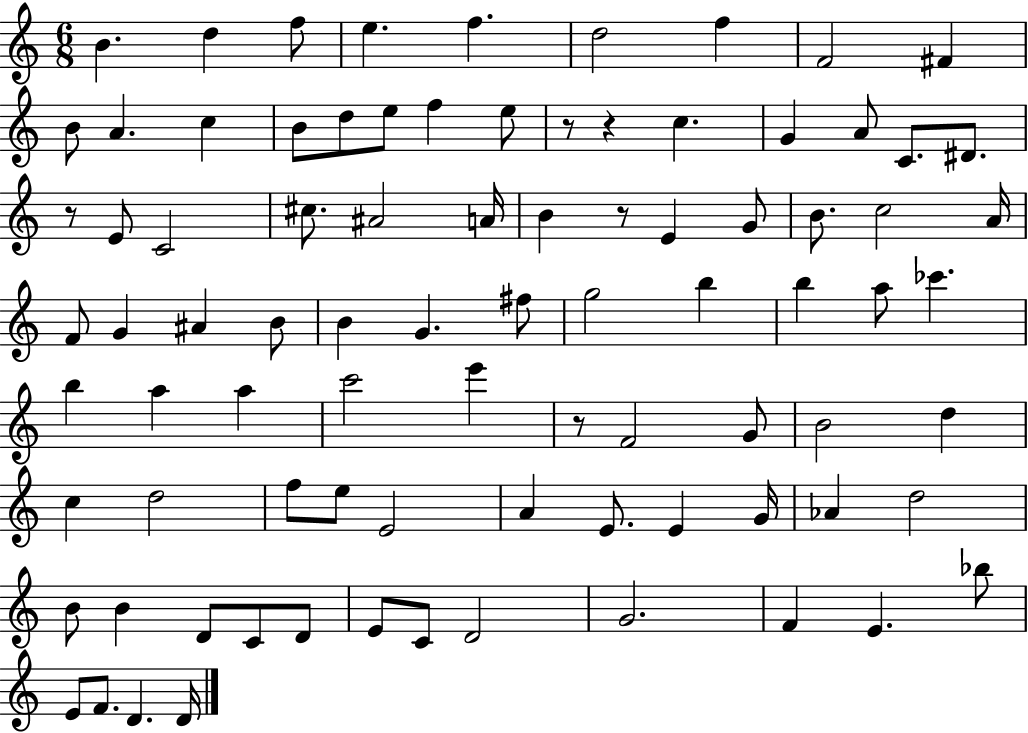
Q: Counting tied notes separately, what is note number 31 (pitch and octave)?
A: B4